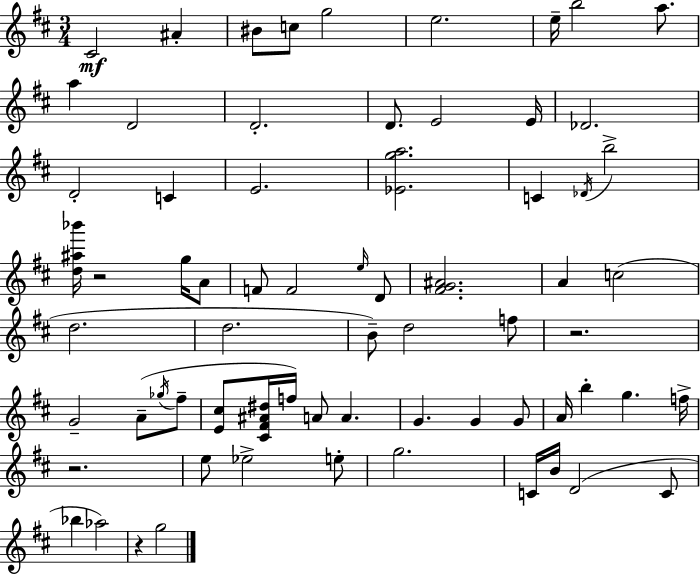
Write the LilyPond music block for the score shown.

{
  \clef treble
  \numericTimeSignature
  \time 3/4
  \key d \major
  cis'2\mf ais'4-. | bis'8 c''8 g''2 | e''2. | e''16-- b''2 a''8. | \break a''4 d'2 | d'2.-. | d'8. e'2 e'16 | des'2. | \break d'2-. c'4 | e'2. | <ees' g'' a''>2. | c'4 \acciaccatura { des'16 } b''2-> | \break <d'' ais'' bes'''>16 r2 g''16 a'8 | f'8 f'2 \grace { e''16 } d'8 | <fis' g' ais'>2. | a'4 c''2( | \break d''2. | d''2. | b'8--) d''2 f''8 | r2. | \break g'2-- a'8--( \acciaccatura { ges''16 } fis''8-- | <e' cis''>8 <cis' fis' ais' dis''>16 f''16) a'8 a'4. | g'4. g'4 g'8 | a'16 b''4-. g''4. f''16-> | \break r2. | e''8 ees''2-> e''8-. | g''2. | c'16 b'16 d'2( c'8 | \break bes''4 aes''2) | r4 g''2 | \bar "|."
}